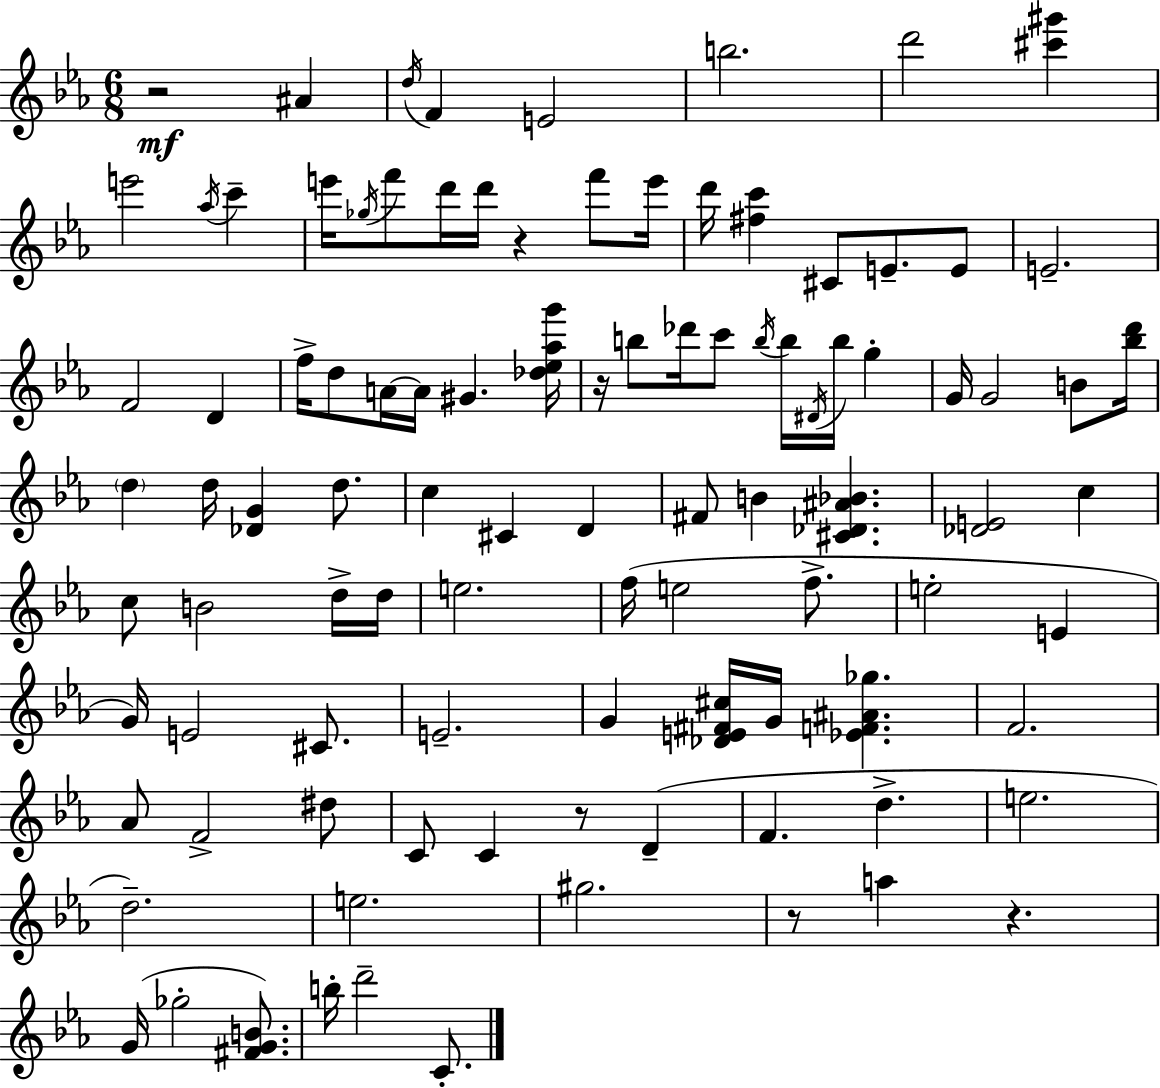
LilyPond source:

{
  \clef treble
  \numericTimeSignature
  \time 6/8
  \key ees \major
  r2\mf ais'4 | \acciaccatura { d''16 } f'4 e'2 | b''2. | d'''2 <cis''' gis'''>4 | \break e'''2 \acciaccatura { aes''16 } c'''4-- | e'''16 \acciaccatura { ges''16 } f'''8 d'''16 d'''16 r4 f'''8 e'''16 | d'''16 <fis'' c'''>4 cis'8 e'8.-- e'8 | e'2.-- | \break f'2 d'4 | f''16-> d''8 a'16~ a'16 gis'4. <des'' ees'' aes'' g'''>16 | r16 b''8 des'''16 c'''8 \acciaccatura { b''16 } b''16 \acciaccatura { dis'16 } b''16 g''4-. | g'16 g'2 b'8 <bes'' d'''>16 | \break \parenthesize d''4 d''16 <des' g'>4 d''8. | c''4 cis'4 d'4 | fis'8 b'4 <cis' des' ais' bes'>4. | <des' e'>2 c''4 | \break c''8 b'2 d''16-> d''16 | e''2. | f''16( e''2 f''8.-> | e''2-. e'4 | \break g'16) e'2 cis'8. | e'2.-- | g'4 <des' e' fis' cis''>16 g'16 <ees' f' ais' ges''>4. | f'2. | \break aes'8 f'2-> dis''8 | c'8 c'4 r8 d'4--( | f'4. d''4.-> | e''2. | \break d''2.--) | e''2. | gis''2. | r8 a''4 r4. | \break g'16( ges''2-. <fis' g' b'>8.) | b''16-. d'''2-- c'8.-. | \bar "|."
}